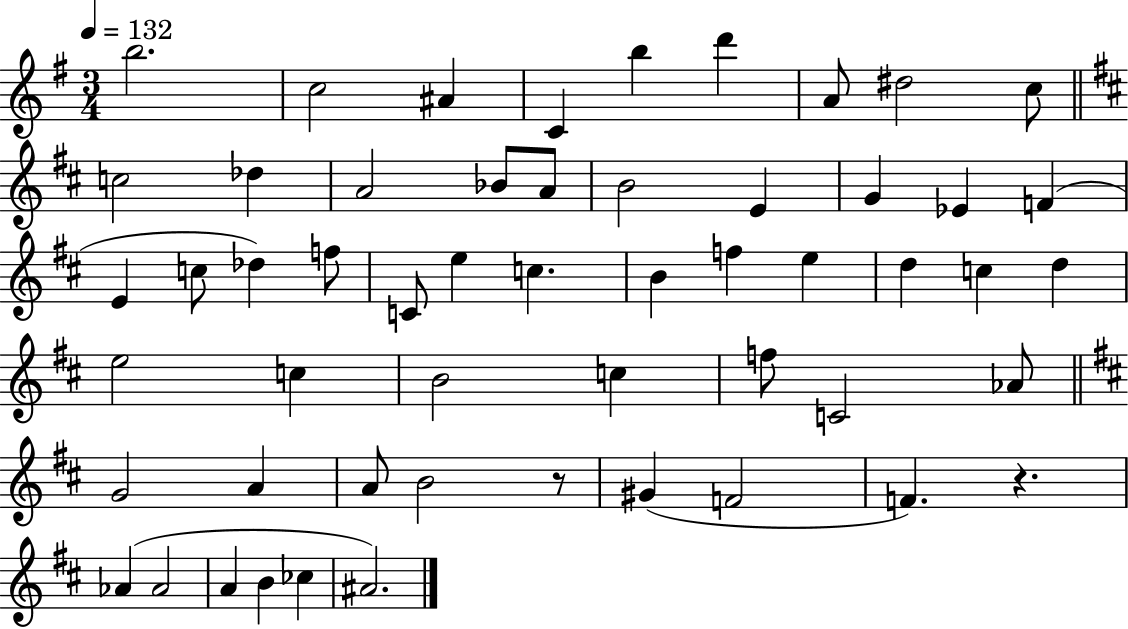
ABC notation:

X:1
T:
M:3/4
L:1/8
Q:1/4=132
K:G
b6 | c4 ^A2 | C2 b2 d'2 | A ^d4 c ||
K:Bm
=c4 _d2 | A4 _B A | B4 E2 | G2 _E2 (=F2 |
E2 =c _d2) =f | =C e2 =c3 | B2 =f2 e2 | d2 =c2 d2 |
e4 =c2 | B4 =c2 | =f =C4 _A ||
K:D
G4 A2 | A B4 z | (^G2 =F4 | =F3) z3 |
(_A2 _A4 | A2 B2 _c2 | ^A6) |]